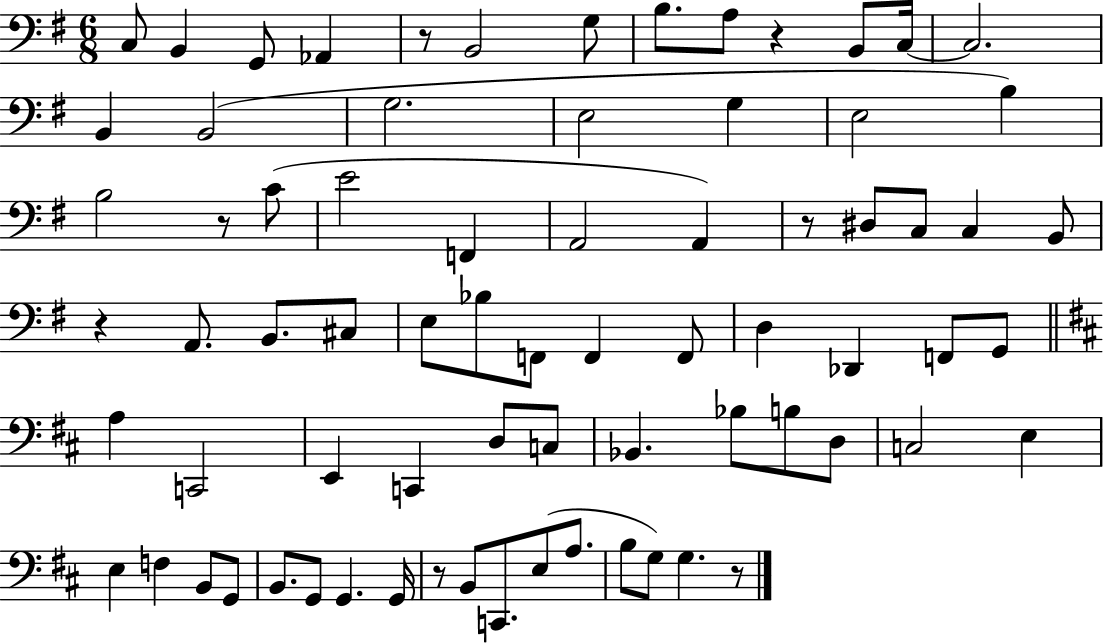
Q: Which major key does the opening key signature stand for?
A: G major